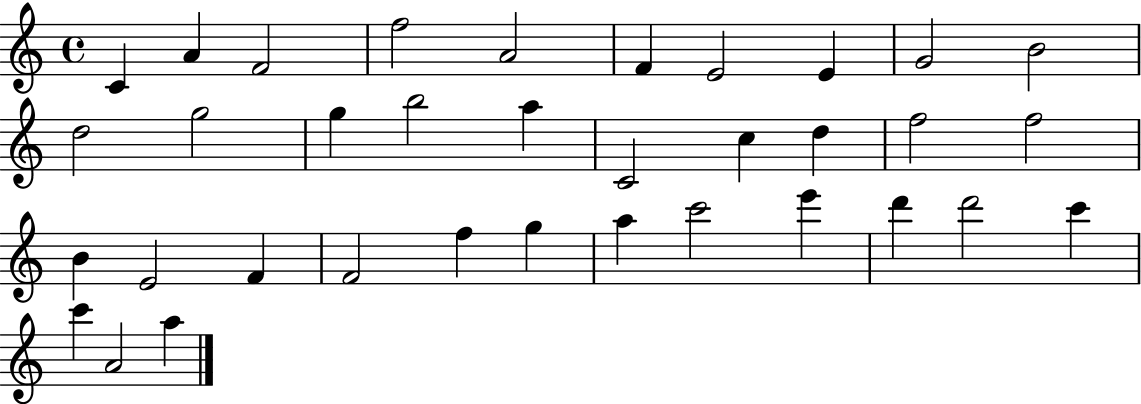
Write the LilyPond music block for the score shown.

{
  \clef treble
  \time 4/4
  \defaultTimeSignature
  \key c \major
  c'4 a'4 f'2 | f''2 a'2 | f'4 e'2 e'4 | g'2 b'2 | \break d''2 g''2 | g''4 b''2 a''4 | c'2 c''4 d''4 | f''2 f''2 | \break b'4 e'2 f'4 | f'2 f''4 g''4 | a''4 c'''2 e'''4 | d'''4 d'''2 c'''4 | \break c'''4 a'2 a''4 | \bar "|."
}